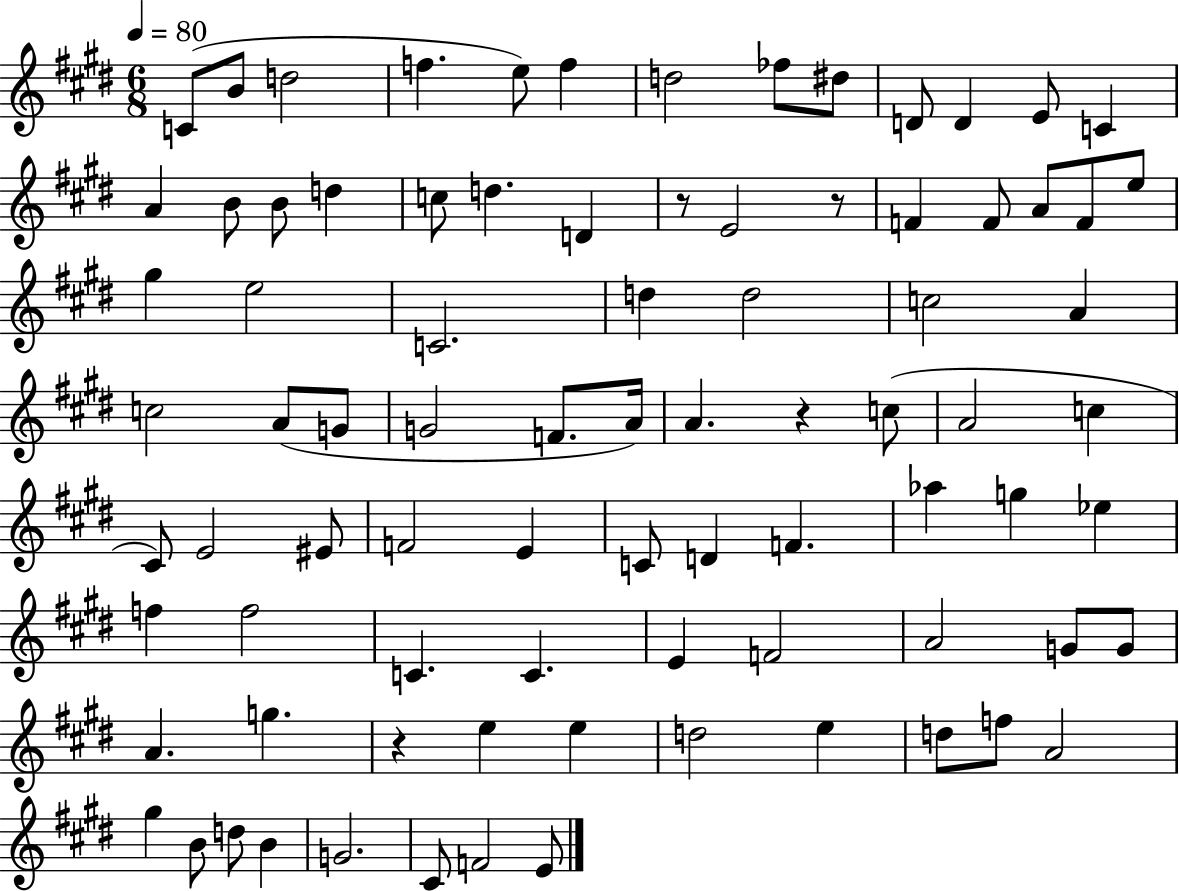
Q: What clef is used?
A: treble